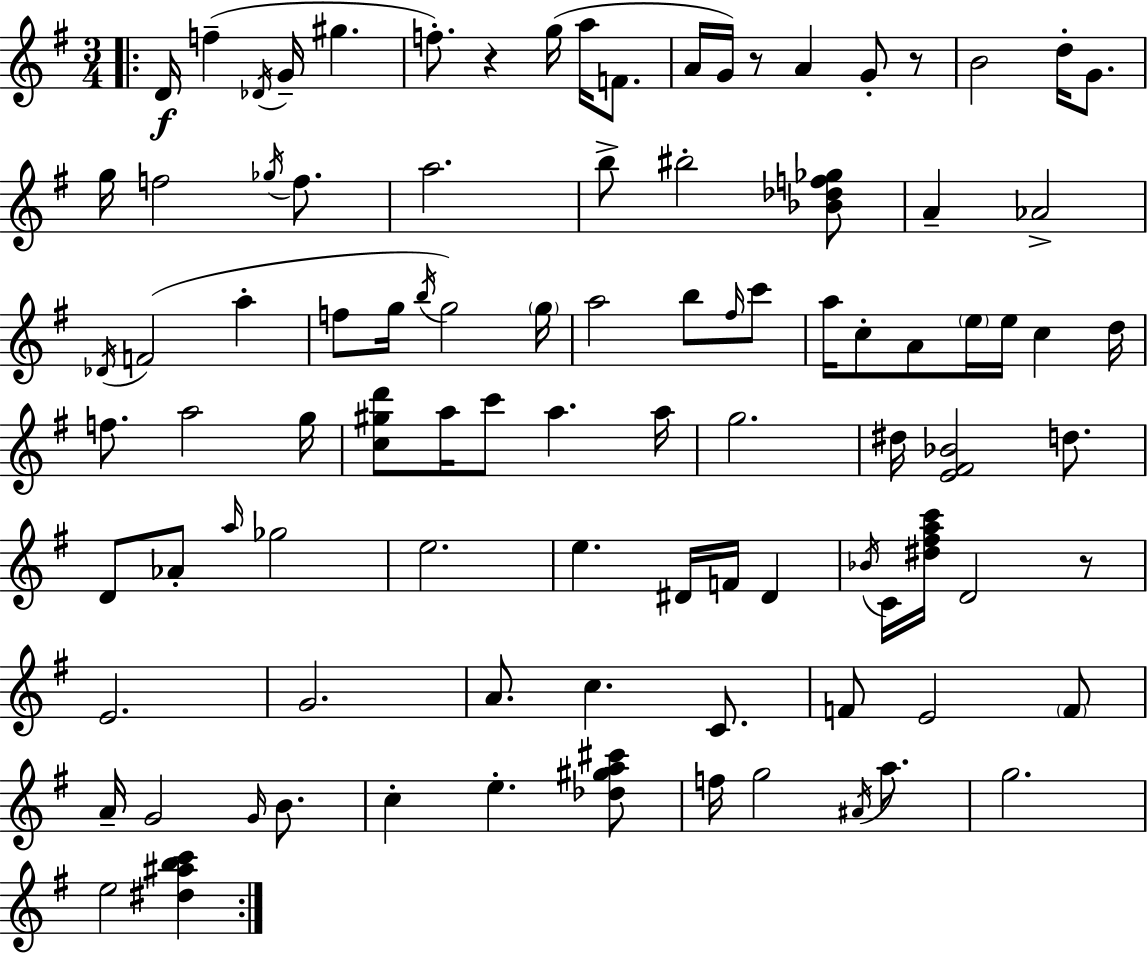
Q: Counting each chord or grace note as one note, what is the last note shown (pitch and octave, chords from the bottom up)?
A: [D#5,A#5,B5,C6]